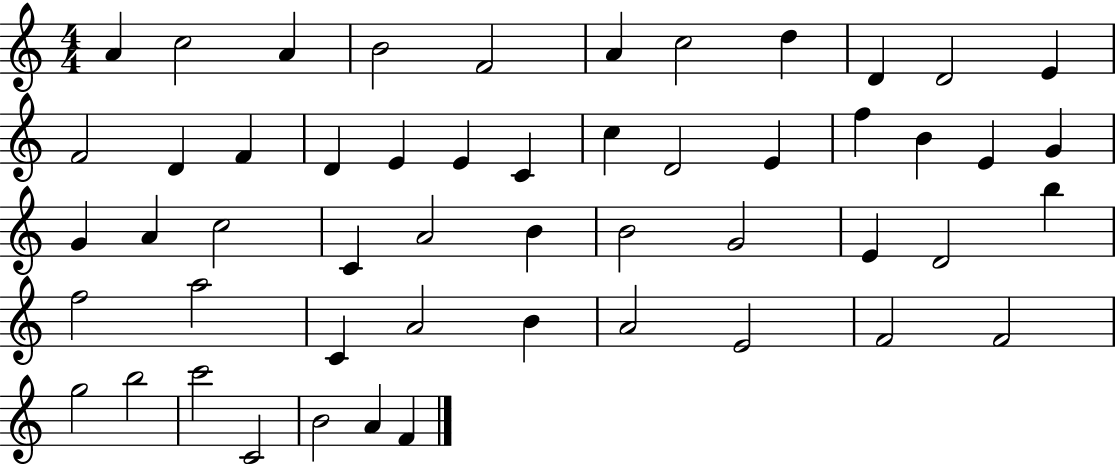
X:1
T:
M:4/4
L:1/8
K:C
A2 c4 A2 | B4 F4 | A2 c4 d2 | D2 D4 E2 |
F4 D2 F2 | D2 E2 E2 C2 | c2 D4 E2 | f2 B2 E2 G2 |
G2 A2 c4 | C2 A4 B2 | B4 G4 | E2 D4 b2 |
f4 a4 | C2 A4 B2 | A4 E4 | F4 F4 |
g4 b4 | c'4 C4 | B4 A2 F2 |]